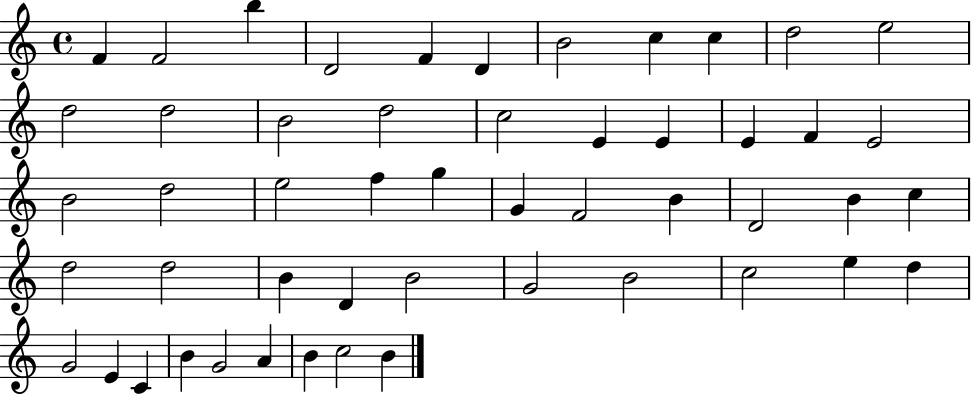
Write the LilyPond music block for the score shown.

{
  \clef treble
  \time 4/4
  \defaultTimeSignature
  \key c \major
  f'4 f'2 b''4 | d'2 f'4 d'4 | b'2 c''4 c''4 | d''2 e''2 | \break d''2 d''2 | b'2 d''2 | c''2 e'4 e'4 | e'4 f'4 e'2 | \break b'2 d''2 | e''2 f''4 g''4 | g'4 f'2 b'4 | d'2 b'4 c''4 | \break d''2 d''2 | b'4 d'4 b'2 | g'2 b'2 | c''2 e''4 d''4 | \break g'2 e'4 c'4 | b'4 g'2 a'4 | b'4 c''2 b'4 | \bar "|."
}